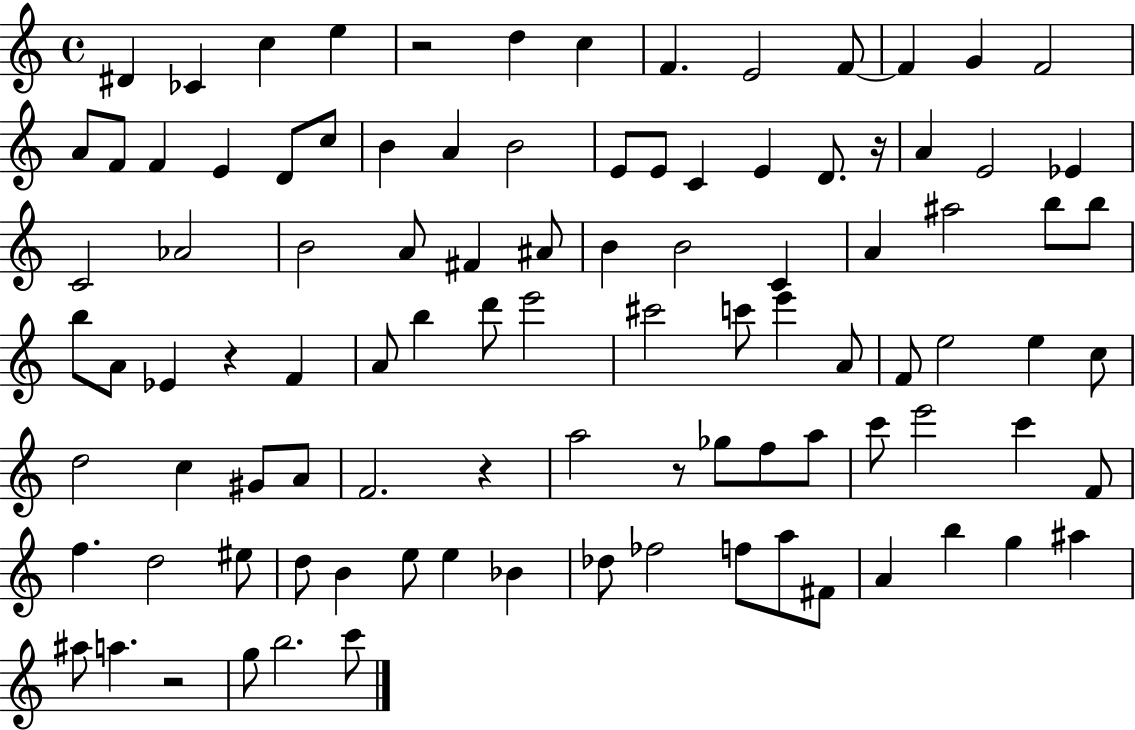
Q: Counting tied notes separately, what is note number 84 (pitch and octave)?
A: F#4